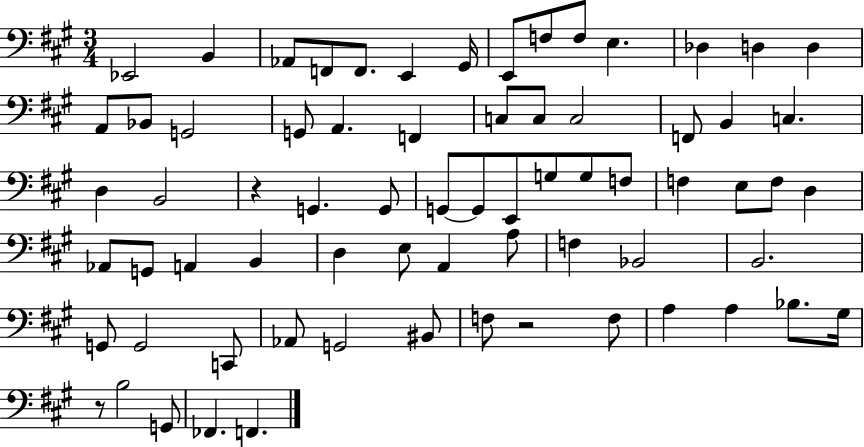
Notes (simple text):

Eb2/h B2/q Ab2/e F2/e F2/e. E2/q G#2/s E2/e F3/e F3/e E3/q. Db3/q D3/q D3/q A2/e Bb2/e G2/h G2/e A2/q. F2/q C3/e C3/e C3/h F2/e B2/q C3/q. D3/q B2/h R/q G2/q. G2/e G2/e G2/e E2/e G3/e G3/e F3/e F3/q E3/e F3/e D3/q Ab2/e G2/e A2/q B2/q D3/q E3/e A2/q A3/e F3/q Bb2/h B2/h. G2/e G2/h C2/e Ab2/e G2/h B#2/e F3/e R/h F3/e A3/q A3/q Bb3/e. G#3/s R/e B3/h G2/e Fb2/q. F2/q.